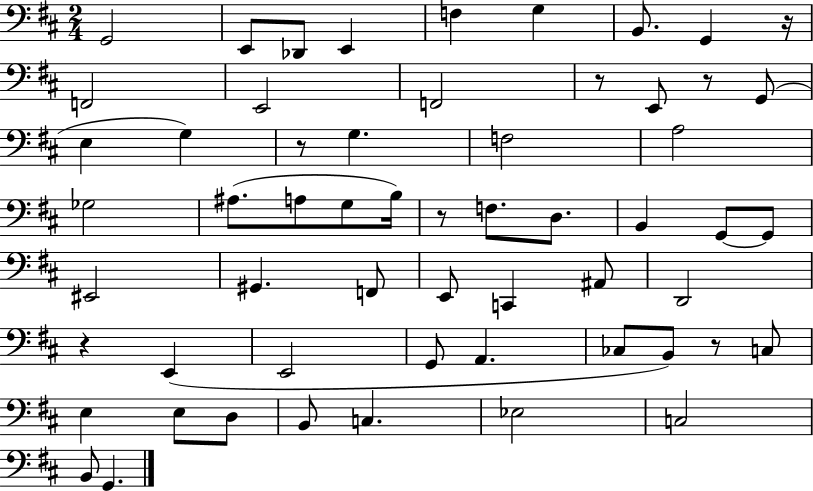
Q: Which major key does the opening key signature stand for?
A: D major